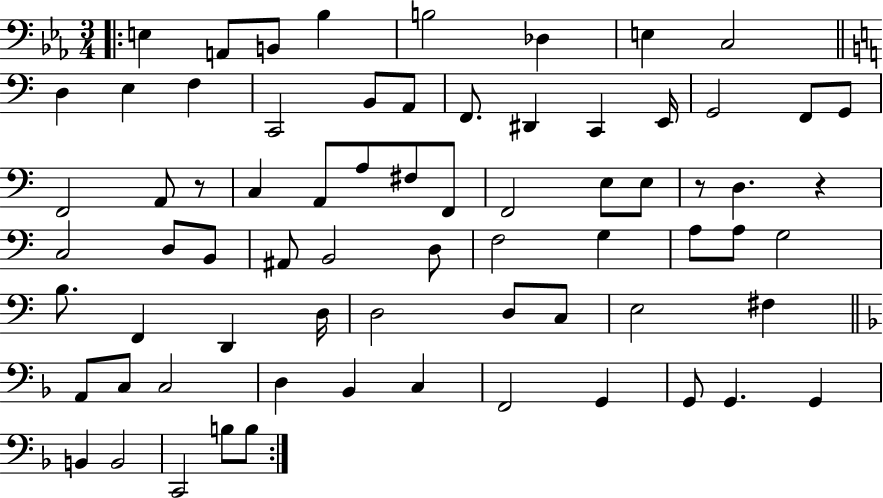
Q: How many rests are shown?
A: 3